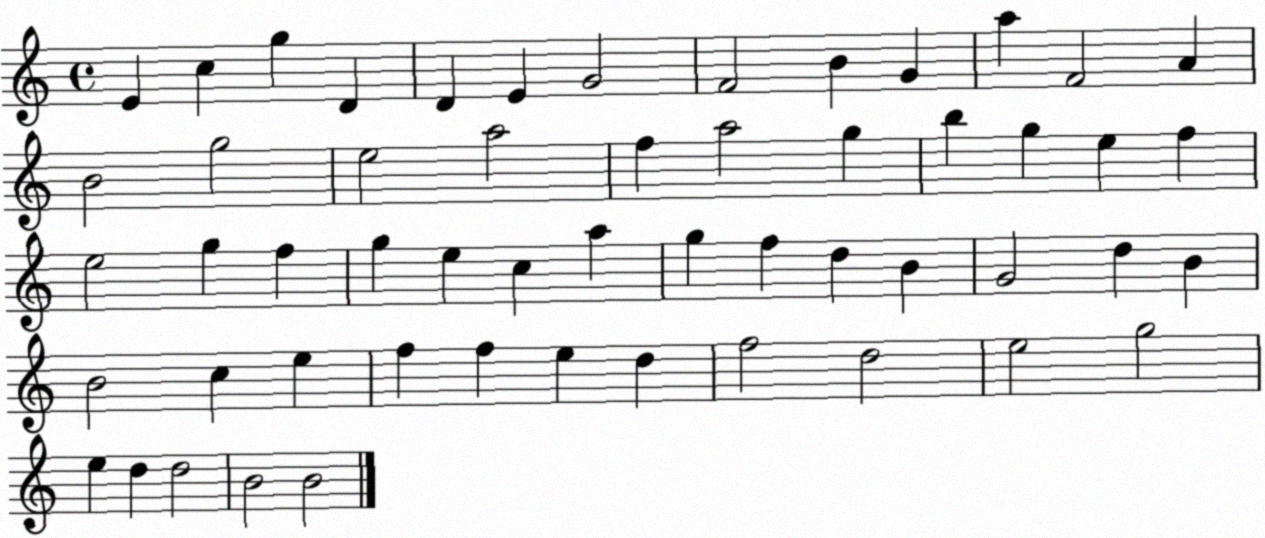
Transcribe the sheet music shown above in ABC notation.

X:1
T:
M:C
L:1/8
K:C
E2 c2 g2 D2 | D2 E2 G4 | F4 B2 G2 | a2 F4 A2 |
B4 g4 | e4 a4 | f2 a4 g2 | b2 g2 e2 f2 |
e4 g2 f2 | g2 e2 c2 a2 | g2 f2 d2 B2 | G4 d2 B2 |
B4 c2 e2 | f2 f2 e2 d2 | f4 d4 | e4 g4 |
e2 d2 d4 | B4 B4 |]